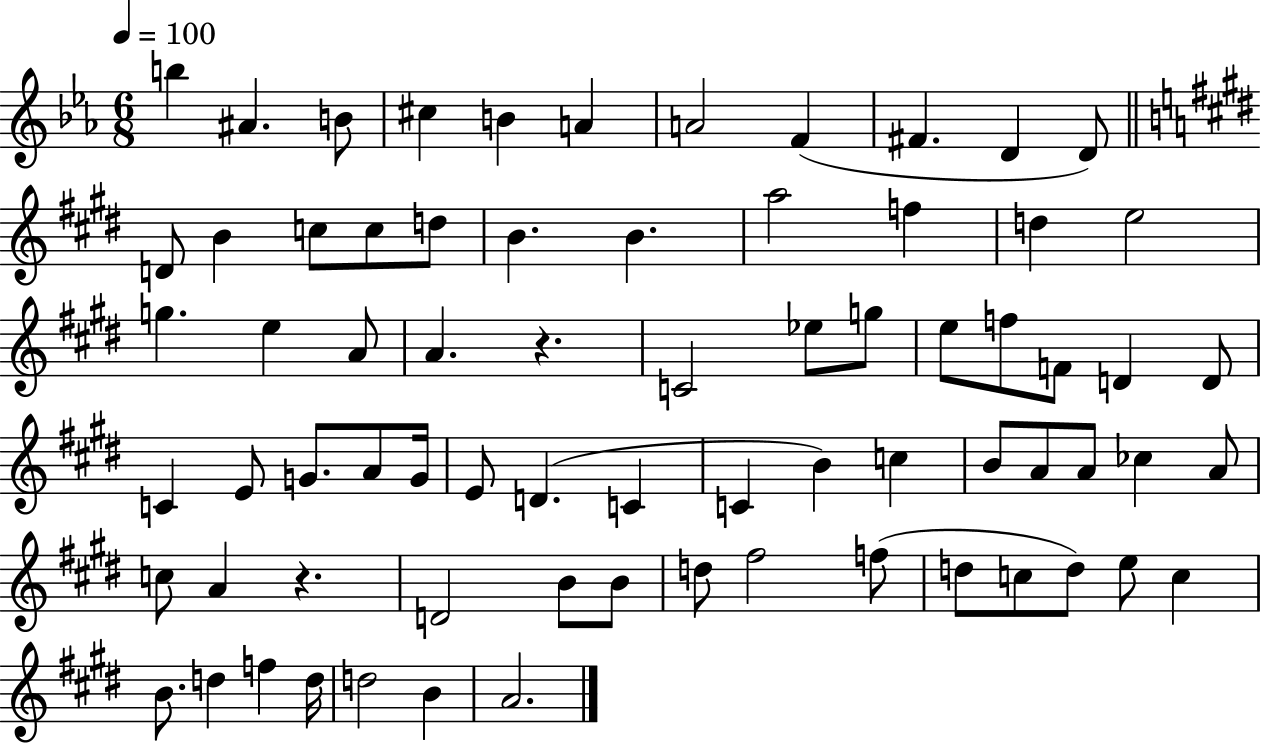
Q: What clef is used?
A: treble